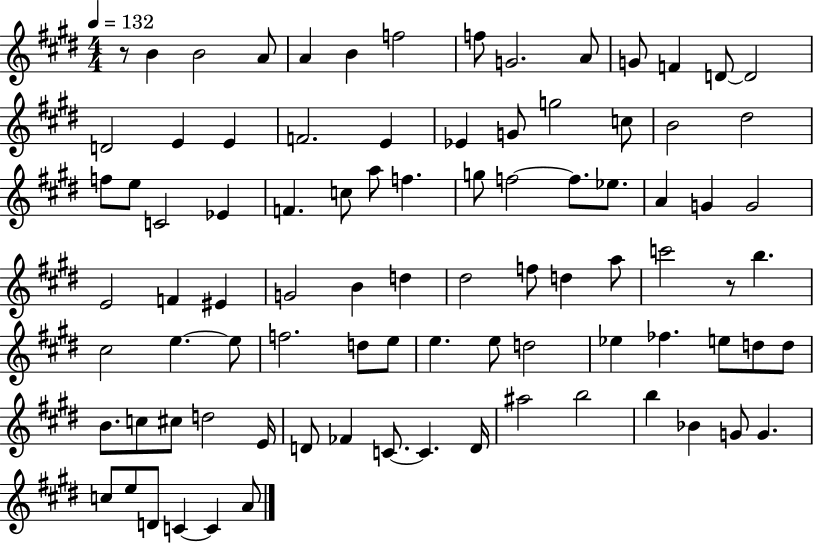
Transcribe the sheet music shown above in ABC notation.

X:1
T:
M:4/4
L:1/8
Q:1/4=132
K:E
z B2 B4 A | A2 B2 =f4 | =f =G6 A | =G =F2 =D- =D4 |
=D4 E2 E2 | =F6 E2 | _E2 =G =g4 =c | B4 d4 |
=f e =C4 _E2 | =F3 =c a =f3 | =g =f4- =f3/2 _e3/2 | A2 =G2 =G4 |
E4 =F2 ^E2 | =G4 B2 =d2 | d4 =f =d2 a | =c'4 z b3 |
c4 e3- e | =f6 =d e | e3 e =d4 | _e2 _f3 =e =d =d |
B3/2 =c ^c =d4 E/2 | =D _F2 =C3/2- =C3 =D/2 | ^a4 b4 | b2 _B2 =G =G3 |
=c e =D =C2- =C2 A |]